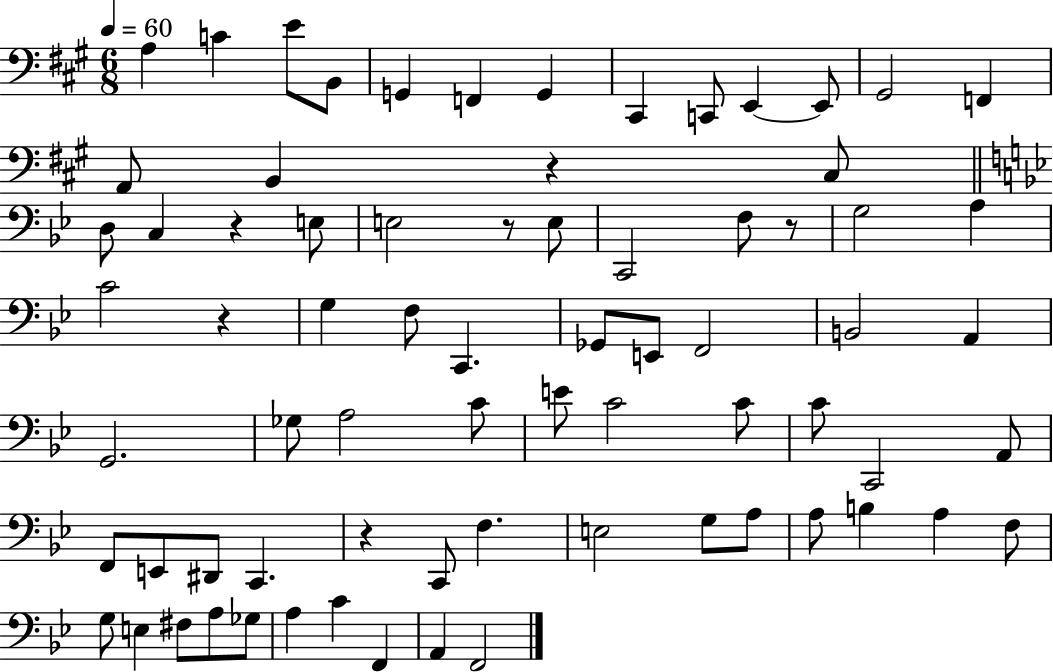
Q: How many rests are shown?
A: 6